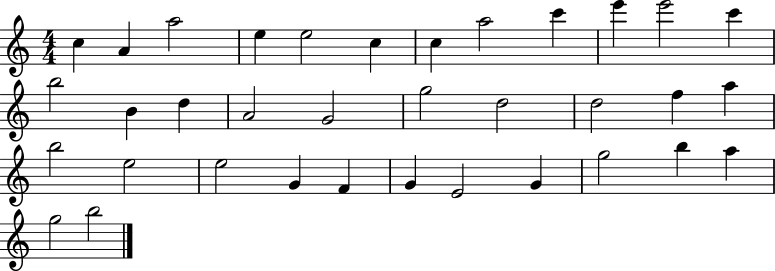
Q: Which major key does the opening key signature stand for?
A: C major